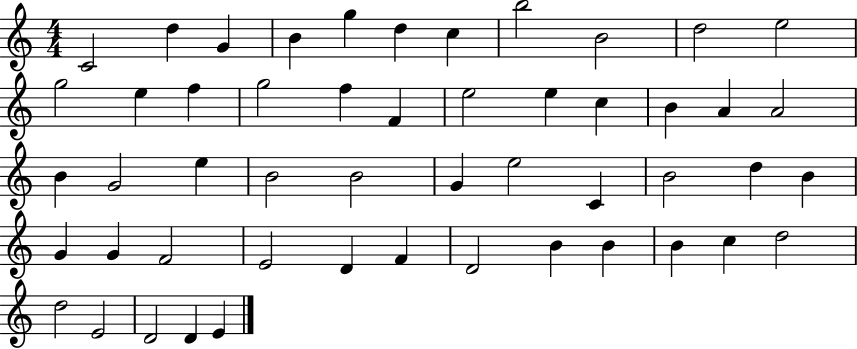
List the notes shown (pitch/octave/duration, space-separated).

C4/h D5/q G4/q B4/q G5/q D5/q C5/q B5/h B4/h D5/h E5/h G5/h E5/q F5/q G5/h F5/q F4/q E5/h E5/q C5/q B4/q A4/q A4/h B4/q G4/h E5/q B4/h B4/h G4/q E5/h C4/q B4/h D5/q B4/q G4/q G4/q F4/h E4/h D4/q F4/q D4/h B4/q B4/q B4/q C5/q D5/h D5/h E4/h D4/h D4/q E4/q